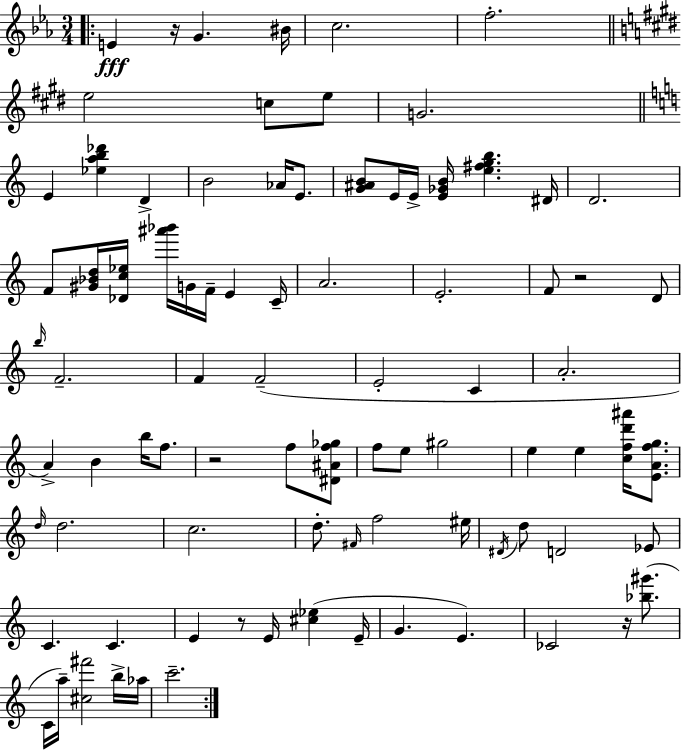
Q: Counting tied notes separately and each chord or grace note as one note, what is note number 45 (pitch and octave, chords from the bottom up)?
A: F5